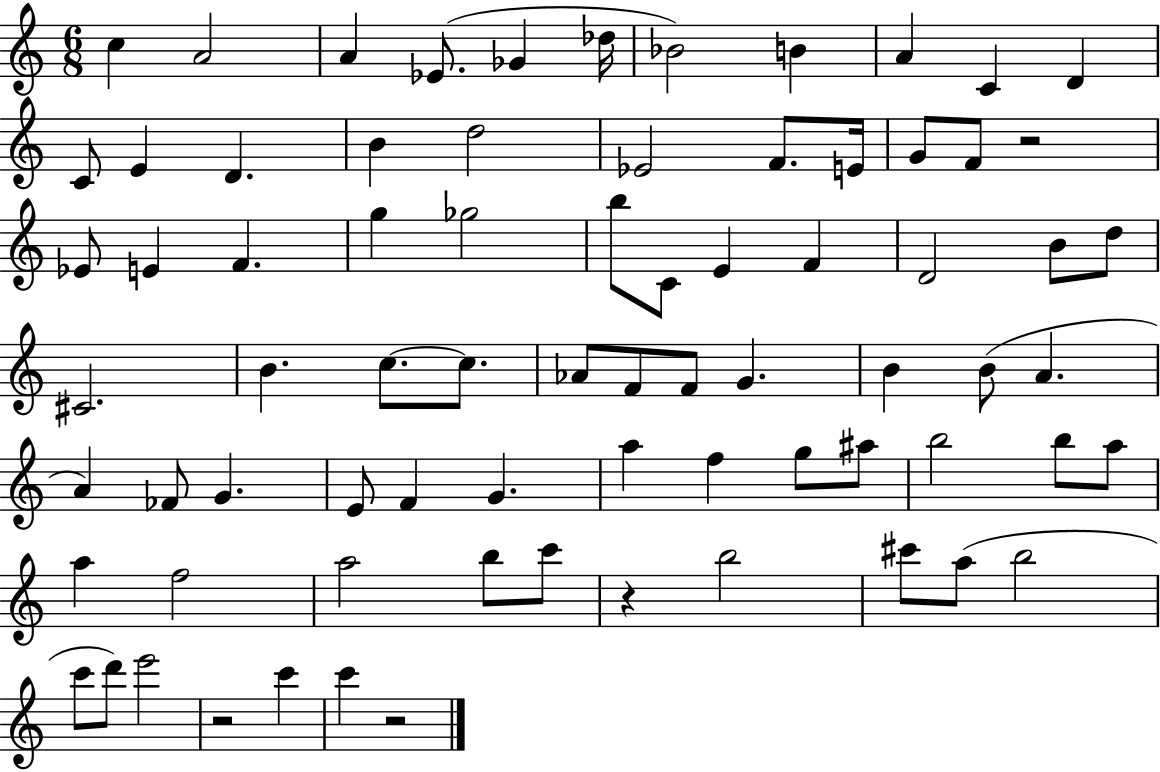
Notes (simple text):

C5/q A4/h A4/q Eb4/e. Gb4/q Db5/s Bb4/h B4/q A4/q C4/q D4/q C4/e E4/q D4/q. B4/q D5/h Eb4/h F4/e. E4/s G4/e F4/e R/h Eb4/e E4/q F4/q. G5/q Gb5/h B5/e C4/e E4/q F4/q D4/h B4/e D5/e C#4/h. B4/q. C5/e. C5/e. Ab4/e F4/e F4/e G4/q. B4/q B4/e A4/q. A4/q Fb4/e G4/q. E4/e F4/q G4/q. A5/q F5/q G5/e A#5/e B5/h B5/e A5/e A5/q F5/h A5/h B5/e C6/e R/q B5/h C#6/e A5/e B5/h C6/e D6/e E6/h R/h C6/q C6/q R/h